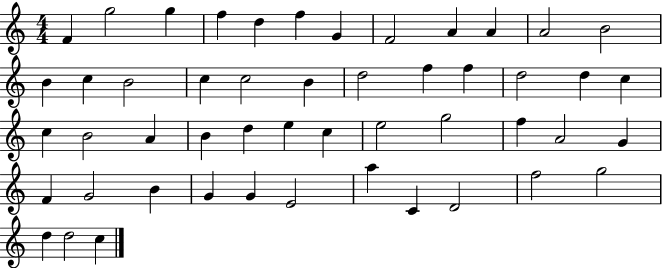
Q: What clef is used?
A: treble